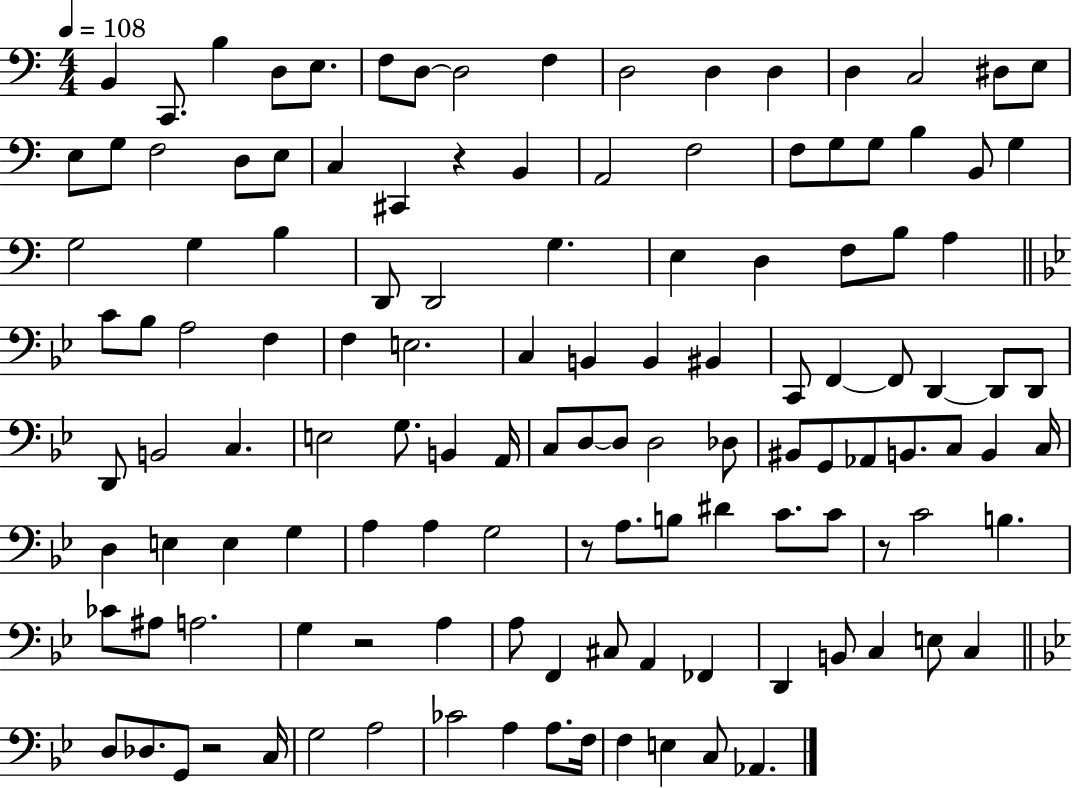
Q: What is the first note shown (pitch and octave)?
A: B2